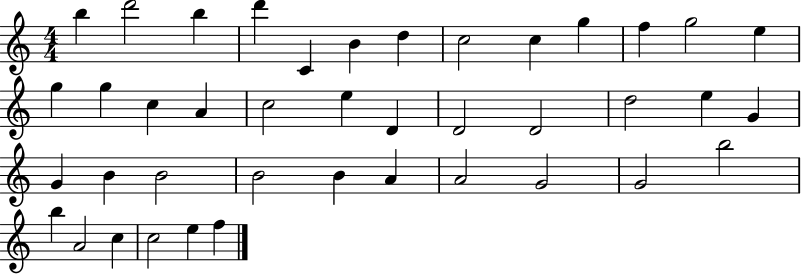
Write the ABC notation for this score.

X:1
T:
M:4/4
L:1/8
K:C
b2 d'4 b2 | d'2 C2 B2 d2 | c4 c2 g2 | f2 g4 e2 |
g2 g2 c2 A2 | c4 e2 D2 | D4 D4 | d4 e2 G2 |
G2 B2 B4 | B4 B2 A2 | A4 G4 | G4 b4 |
b2 A4 c2 | c4 e2 f2 |]